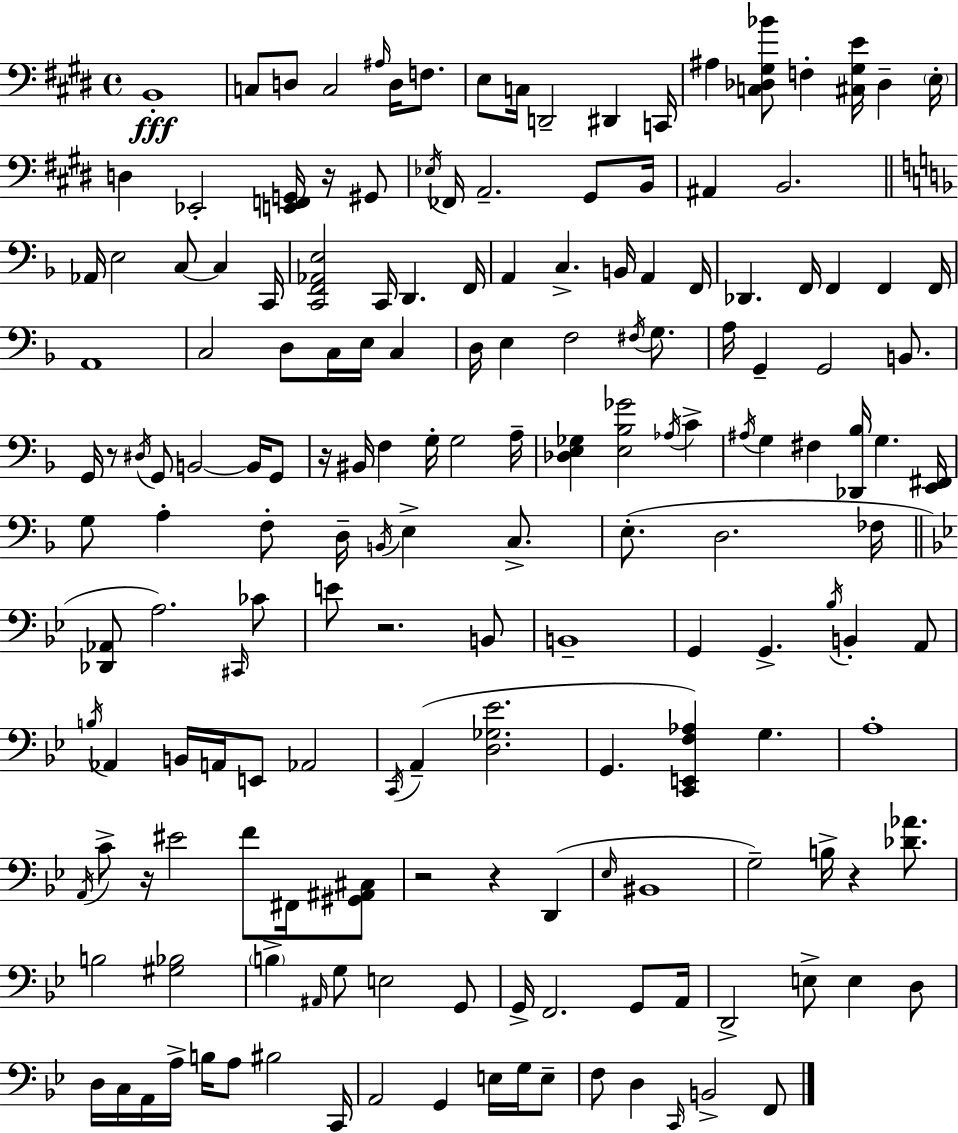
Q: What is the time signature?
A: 4/4